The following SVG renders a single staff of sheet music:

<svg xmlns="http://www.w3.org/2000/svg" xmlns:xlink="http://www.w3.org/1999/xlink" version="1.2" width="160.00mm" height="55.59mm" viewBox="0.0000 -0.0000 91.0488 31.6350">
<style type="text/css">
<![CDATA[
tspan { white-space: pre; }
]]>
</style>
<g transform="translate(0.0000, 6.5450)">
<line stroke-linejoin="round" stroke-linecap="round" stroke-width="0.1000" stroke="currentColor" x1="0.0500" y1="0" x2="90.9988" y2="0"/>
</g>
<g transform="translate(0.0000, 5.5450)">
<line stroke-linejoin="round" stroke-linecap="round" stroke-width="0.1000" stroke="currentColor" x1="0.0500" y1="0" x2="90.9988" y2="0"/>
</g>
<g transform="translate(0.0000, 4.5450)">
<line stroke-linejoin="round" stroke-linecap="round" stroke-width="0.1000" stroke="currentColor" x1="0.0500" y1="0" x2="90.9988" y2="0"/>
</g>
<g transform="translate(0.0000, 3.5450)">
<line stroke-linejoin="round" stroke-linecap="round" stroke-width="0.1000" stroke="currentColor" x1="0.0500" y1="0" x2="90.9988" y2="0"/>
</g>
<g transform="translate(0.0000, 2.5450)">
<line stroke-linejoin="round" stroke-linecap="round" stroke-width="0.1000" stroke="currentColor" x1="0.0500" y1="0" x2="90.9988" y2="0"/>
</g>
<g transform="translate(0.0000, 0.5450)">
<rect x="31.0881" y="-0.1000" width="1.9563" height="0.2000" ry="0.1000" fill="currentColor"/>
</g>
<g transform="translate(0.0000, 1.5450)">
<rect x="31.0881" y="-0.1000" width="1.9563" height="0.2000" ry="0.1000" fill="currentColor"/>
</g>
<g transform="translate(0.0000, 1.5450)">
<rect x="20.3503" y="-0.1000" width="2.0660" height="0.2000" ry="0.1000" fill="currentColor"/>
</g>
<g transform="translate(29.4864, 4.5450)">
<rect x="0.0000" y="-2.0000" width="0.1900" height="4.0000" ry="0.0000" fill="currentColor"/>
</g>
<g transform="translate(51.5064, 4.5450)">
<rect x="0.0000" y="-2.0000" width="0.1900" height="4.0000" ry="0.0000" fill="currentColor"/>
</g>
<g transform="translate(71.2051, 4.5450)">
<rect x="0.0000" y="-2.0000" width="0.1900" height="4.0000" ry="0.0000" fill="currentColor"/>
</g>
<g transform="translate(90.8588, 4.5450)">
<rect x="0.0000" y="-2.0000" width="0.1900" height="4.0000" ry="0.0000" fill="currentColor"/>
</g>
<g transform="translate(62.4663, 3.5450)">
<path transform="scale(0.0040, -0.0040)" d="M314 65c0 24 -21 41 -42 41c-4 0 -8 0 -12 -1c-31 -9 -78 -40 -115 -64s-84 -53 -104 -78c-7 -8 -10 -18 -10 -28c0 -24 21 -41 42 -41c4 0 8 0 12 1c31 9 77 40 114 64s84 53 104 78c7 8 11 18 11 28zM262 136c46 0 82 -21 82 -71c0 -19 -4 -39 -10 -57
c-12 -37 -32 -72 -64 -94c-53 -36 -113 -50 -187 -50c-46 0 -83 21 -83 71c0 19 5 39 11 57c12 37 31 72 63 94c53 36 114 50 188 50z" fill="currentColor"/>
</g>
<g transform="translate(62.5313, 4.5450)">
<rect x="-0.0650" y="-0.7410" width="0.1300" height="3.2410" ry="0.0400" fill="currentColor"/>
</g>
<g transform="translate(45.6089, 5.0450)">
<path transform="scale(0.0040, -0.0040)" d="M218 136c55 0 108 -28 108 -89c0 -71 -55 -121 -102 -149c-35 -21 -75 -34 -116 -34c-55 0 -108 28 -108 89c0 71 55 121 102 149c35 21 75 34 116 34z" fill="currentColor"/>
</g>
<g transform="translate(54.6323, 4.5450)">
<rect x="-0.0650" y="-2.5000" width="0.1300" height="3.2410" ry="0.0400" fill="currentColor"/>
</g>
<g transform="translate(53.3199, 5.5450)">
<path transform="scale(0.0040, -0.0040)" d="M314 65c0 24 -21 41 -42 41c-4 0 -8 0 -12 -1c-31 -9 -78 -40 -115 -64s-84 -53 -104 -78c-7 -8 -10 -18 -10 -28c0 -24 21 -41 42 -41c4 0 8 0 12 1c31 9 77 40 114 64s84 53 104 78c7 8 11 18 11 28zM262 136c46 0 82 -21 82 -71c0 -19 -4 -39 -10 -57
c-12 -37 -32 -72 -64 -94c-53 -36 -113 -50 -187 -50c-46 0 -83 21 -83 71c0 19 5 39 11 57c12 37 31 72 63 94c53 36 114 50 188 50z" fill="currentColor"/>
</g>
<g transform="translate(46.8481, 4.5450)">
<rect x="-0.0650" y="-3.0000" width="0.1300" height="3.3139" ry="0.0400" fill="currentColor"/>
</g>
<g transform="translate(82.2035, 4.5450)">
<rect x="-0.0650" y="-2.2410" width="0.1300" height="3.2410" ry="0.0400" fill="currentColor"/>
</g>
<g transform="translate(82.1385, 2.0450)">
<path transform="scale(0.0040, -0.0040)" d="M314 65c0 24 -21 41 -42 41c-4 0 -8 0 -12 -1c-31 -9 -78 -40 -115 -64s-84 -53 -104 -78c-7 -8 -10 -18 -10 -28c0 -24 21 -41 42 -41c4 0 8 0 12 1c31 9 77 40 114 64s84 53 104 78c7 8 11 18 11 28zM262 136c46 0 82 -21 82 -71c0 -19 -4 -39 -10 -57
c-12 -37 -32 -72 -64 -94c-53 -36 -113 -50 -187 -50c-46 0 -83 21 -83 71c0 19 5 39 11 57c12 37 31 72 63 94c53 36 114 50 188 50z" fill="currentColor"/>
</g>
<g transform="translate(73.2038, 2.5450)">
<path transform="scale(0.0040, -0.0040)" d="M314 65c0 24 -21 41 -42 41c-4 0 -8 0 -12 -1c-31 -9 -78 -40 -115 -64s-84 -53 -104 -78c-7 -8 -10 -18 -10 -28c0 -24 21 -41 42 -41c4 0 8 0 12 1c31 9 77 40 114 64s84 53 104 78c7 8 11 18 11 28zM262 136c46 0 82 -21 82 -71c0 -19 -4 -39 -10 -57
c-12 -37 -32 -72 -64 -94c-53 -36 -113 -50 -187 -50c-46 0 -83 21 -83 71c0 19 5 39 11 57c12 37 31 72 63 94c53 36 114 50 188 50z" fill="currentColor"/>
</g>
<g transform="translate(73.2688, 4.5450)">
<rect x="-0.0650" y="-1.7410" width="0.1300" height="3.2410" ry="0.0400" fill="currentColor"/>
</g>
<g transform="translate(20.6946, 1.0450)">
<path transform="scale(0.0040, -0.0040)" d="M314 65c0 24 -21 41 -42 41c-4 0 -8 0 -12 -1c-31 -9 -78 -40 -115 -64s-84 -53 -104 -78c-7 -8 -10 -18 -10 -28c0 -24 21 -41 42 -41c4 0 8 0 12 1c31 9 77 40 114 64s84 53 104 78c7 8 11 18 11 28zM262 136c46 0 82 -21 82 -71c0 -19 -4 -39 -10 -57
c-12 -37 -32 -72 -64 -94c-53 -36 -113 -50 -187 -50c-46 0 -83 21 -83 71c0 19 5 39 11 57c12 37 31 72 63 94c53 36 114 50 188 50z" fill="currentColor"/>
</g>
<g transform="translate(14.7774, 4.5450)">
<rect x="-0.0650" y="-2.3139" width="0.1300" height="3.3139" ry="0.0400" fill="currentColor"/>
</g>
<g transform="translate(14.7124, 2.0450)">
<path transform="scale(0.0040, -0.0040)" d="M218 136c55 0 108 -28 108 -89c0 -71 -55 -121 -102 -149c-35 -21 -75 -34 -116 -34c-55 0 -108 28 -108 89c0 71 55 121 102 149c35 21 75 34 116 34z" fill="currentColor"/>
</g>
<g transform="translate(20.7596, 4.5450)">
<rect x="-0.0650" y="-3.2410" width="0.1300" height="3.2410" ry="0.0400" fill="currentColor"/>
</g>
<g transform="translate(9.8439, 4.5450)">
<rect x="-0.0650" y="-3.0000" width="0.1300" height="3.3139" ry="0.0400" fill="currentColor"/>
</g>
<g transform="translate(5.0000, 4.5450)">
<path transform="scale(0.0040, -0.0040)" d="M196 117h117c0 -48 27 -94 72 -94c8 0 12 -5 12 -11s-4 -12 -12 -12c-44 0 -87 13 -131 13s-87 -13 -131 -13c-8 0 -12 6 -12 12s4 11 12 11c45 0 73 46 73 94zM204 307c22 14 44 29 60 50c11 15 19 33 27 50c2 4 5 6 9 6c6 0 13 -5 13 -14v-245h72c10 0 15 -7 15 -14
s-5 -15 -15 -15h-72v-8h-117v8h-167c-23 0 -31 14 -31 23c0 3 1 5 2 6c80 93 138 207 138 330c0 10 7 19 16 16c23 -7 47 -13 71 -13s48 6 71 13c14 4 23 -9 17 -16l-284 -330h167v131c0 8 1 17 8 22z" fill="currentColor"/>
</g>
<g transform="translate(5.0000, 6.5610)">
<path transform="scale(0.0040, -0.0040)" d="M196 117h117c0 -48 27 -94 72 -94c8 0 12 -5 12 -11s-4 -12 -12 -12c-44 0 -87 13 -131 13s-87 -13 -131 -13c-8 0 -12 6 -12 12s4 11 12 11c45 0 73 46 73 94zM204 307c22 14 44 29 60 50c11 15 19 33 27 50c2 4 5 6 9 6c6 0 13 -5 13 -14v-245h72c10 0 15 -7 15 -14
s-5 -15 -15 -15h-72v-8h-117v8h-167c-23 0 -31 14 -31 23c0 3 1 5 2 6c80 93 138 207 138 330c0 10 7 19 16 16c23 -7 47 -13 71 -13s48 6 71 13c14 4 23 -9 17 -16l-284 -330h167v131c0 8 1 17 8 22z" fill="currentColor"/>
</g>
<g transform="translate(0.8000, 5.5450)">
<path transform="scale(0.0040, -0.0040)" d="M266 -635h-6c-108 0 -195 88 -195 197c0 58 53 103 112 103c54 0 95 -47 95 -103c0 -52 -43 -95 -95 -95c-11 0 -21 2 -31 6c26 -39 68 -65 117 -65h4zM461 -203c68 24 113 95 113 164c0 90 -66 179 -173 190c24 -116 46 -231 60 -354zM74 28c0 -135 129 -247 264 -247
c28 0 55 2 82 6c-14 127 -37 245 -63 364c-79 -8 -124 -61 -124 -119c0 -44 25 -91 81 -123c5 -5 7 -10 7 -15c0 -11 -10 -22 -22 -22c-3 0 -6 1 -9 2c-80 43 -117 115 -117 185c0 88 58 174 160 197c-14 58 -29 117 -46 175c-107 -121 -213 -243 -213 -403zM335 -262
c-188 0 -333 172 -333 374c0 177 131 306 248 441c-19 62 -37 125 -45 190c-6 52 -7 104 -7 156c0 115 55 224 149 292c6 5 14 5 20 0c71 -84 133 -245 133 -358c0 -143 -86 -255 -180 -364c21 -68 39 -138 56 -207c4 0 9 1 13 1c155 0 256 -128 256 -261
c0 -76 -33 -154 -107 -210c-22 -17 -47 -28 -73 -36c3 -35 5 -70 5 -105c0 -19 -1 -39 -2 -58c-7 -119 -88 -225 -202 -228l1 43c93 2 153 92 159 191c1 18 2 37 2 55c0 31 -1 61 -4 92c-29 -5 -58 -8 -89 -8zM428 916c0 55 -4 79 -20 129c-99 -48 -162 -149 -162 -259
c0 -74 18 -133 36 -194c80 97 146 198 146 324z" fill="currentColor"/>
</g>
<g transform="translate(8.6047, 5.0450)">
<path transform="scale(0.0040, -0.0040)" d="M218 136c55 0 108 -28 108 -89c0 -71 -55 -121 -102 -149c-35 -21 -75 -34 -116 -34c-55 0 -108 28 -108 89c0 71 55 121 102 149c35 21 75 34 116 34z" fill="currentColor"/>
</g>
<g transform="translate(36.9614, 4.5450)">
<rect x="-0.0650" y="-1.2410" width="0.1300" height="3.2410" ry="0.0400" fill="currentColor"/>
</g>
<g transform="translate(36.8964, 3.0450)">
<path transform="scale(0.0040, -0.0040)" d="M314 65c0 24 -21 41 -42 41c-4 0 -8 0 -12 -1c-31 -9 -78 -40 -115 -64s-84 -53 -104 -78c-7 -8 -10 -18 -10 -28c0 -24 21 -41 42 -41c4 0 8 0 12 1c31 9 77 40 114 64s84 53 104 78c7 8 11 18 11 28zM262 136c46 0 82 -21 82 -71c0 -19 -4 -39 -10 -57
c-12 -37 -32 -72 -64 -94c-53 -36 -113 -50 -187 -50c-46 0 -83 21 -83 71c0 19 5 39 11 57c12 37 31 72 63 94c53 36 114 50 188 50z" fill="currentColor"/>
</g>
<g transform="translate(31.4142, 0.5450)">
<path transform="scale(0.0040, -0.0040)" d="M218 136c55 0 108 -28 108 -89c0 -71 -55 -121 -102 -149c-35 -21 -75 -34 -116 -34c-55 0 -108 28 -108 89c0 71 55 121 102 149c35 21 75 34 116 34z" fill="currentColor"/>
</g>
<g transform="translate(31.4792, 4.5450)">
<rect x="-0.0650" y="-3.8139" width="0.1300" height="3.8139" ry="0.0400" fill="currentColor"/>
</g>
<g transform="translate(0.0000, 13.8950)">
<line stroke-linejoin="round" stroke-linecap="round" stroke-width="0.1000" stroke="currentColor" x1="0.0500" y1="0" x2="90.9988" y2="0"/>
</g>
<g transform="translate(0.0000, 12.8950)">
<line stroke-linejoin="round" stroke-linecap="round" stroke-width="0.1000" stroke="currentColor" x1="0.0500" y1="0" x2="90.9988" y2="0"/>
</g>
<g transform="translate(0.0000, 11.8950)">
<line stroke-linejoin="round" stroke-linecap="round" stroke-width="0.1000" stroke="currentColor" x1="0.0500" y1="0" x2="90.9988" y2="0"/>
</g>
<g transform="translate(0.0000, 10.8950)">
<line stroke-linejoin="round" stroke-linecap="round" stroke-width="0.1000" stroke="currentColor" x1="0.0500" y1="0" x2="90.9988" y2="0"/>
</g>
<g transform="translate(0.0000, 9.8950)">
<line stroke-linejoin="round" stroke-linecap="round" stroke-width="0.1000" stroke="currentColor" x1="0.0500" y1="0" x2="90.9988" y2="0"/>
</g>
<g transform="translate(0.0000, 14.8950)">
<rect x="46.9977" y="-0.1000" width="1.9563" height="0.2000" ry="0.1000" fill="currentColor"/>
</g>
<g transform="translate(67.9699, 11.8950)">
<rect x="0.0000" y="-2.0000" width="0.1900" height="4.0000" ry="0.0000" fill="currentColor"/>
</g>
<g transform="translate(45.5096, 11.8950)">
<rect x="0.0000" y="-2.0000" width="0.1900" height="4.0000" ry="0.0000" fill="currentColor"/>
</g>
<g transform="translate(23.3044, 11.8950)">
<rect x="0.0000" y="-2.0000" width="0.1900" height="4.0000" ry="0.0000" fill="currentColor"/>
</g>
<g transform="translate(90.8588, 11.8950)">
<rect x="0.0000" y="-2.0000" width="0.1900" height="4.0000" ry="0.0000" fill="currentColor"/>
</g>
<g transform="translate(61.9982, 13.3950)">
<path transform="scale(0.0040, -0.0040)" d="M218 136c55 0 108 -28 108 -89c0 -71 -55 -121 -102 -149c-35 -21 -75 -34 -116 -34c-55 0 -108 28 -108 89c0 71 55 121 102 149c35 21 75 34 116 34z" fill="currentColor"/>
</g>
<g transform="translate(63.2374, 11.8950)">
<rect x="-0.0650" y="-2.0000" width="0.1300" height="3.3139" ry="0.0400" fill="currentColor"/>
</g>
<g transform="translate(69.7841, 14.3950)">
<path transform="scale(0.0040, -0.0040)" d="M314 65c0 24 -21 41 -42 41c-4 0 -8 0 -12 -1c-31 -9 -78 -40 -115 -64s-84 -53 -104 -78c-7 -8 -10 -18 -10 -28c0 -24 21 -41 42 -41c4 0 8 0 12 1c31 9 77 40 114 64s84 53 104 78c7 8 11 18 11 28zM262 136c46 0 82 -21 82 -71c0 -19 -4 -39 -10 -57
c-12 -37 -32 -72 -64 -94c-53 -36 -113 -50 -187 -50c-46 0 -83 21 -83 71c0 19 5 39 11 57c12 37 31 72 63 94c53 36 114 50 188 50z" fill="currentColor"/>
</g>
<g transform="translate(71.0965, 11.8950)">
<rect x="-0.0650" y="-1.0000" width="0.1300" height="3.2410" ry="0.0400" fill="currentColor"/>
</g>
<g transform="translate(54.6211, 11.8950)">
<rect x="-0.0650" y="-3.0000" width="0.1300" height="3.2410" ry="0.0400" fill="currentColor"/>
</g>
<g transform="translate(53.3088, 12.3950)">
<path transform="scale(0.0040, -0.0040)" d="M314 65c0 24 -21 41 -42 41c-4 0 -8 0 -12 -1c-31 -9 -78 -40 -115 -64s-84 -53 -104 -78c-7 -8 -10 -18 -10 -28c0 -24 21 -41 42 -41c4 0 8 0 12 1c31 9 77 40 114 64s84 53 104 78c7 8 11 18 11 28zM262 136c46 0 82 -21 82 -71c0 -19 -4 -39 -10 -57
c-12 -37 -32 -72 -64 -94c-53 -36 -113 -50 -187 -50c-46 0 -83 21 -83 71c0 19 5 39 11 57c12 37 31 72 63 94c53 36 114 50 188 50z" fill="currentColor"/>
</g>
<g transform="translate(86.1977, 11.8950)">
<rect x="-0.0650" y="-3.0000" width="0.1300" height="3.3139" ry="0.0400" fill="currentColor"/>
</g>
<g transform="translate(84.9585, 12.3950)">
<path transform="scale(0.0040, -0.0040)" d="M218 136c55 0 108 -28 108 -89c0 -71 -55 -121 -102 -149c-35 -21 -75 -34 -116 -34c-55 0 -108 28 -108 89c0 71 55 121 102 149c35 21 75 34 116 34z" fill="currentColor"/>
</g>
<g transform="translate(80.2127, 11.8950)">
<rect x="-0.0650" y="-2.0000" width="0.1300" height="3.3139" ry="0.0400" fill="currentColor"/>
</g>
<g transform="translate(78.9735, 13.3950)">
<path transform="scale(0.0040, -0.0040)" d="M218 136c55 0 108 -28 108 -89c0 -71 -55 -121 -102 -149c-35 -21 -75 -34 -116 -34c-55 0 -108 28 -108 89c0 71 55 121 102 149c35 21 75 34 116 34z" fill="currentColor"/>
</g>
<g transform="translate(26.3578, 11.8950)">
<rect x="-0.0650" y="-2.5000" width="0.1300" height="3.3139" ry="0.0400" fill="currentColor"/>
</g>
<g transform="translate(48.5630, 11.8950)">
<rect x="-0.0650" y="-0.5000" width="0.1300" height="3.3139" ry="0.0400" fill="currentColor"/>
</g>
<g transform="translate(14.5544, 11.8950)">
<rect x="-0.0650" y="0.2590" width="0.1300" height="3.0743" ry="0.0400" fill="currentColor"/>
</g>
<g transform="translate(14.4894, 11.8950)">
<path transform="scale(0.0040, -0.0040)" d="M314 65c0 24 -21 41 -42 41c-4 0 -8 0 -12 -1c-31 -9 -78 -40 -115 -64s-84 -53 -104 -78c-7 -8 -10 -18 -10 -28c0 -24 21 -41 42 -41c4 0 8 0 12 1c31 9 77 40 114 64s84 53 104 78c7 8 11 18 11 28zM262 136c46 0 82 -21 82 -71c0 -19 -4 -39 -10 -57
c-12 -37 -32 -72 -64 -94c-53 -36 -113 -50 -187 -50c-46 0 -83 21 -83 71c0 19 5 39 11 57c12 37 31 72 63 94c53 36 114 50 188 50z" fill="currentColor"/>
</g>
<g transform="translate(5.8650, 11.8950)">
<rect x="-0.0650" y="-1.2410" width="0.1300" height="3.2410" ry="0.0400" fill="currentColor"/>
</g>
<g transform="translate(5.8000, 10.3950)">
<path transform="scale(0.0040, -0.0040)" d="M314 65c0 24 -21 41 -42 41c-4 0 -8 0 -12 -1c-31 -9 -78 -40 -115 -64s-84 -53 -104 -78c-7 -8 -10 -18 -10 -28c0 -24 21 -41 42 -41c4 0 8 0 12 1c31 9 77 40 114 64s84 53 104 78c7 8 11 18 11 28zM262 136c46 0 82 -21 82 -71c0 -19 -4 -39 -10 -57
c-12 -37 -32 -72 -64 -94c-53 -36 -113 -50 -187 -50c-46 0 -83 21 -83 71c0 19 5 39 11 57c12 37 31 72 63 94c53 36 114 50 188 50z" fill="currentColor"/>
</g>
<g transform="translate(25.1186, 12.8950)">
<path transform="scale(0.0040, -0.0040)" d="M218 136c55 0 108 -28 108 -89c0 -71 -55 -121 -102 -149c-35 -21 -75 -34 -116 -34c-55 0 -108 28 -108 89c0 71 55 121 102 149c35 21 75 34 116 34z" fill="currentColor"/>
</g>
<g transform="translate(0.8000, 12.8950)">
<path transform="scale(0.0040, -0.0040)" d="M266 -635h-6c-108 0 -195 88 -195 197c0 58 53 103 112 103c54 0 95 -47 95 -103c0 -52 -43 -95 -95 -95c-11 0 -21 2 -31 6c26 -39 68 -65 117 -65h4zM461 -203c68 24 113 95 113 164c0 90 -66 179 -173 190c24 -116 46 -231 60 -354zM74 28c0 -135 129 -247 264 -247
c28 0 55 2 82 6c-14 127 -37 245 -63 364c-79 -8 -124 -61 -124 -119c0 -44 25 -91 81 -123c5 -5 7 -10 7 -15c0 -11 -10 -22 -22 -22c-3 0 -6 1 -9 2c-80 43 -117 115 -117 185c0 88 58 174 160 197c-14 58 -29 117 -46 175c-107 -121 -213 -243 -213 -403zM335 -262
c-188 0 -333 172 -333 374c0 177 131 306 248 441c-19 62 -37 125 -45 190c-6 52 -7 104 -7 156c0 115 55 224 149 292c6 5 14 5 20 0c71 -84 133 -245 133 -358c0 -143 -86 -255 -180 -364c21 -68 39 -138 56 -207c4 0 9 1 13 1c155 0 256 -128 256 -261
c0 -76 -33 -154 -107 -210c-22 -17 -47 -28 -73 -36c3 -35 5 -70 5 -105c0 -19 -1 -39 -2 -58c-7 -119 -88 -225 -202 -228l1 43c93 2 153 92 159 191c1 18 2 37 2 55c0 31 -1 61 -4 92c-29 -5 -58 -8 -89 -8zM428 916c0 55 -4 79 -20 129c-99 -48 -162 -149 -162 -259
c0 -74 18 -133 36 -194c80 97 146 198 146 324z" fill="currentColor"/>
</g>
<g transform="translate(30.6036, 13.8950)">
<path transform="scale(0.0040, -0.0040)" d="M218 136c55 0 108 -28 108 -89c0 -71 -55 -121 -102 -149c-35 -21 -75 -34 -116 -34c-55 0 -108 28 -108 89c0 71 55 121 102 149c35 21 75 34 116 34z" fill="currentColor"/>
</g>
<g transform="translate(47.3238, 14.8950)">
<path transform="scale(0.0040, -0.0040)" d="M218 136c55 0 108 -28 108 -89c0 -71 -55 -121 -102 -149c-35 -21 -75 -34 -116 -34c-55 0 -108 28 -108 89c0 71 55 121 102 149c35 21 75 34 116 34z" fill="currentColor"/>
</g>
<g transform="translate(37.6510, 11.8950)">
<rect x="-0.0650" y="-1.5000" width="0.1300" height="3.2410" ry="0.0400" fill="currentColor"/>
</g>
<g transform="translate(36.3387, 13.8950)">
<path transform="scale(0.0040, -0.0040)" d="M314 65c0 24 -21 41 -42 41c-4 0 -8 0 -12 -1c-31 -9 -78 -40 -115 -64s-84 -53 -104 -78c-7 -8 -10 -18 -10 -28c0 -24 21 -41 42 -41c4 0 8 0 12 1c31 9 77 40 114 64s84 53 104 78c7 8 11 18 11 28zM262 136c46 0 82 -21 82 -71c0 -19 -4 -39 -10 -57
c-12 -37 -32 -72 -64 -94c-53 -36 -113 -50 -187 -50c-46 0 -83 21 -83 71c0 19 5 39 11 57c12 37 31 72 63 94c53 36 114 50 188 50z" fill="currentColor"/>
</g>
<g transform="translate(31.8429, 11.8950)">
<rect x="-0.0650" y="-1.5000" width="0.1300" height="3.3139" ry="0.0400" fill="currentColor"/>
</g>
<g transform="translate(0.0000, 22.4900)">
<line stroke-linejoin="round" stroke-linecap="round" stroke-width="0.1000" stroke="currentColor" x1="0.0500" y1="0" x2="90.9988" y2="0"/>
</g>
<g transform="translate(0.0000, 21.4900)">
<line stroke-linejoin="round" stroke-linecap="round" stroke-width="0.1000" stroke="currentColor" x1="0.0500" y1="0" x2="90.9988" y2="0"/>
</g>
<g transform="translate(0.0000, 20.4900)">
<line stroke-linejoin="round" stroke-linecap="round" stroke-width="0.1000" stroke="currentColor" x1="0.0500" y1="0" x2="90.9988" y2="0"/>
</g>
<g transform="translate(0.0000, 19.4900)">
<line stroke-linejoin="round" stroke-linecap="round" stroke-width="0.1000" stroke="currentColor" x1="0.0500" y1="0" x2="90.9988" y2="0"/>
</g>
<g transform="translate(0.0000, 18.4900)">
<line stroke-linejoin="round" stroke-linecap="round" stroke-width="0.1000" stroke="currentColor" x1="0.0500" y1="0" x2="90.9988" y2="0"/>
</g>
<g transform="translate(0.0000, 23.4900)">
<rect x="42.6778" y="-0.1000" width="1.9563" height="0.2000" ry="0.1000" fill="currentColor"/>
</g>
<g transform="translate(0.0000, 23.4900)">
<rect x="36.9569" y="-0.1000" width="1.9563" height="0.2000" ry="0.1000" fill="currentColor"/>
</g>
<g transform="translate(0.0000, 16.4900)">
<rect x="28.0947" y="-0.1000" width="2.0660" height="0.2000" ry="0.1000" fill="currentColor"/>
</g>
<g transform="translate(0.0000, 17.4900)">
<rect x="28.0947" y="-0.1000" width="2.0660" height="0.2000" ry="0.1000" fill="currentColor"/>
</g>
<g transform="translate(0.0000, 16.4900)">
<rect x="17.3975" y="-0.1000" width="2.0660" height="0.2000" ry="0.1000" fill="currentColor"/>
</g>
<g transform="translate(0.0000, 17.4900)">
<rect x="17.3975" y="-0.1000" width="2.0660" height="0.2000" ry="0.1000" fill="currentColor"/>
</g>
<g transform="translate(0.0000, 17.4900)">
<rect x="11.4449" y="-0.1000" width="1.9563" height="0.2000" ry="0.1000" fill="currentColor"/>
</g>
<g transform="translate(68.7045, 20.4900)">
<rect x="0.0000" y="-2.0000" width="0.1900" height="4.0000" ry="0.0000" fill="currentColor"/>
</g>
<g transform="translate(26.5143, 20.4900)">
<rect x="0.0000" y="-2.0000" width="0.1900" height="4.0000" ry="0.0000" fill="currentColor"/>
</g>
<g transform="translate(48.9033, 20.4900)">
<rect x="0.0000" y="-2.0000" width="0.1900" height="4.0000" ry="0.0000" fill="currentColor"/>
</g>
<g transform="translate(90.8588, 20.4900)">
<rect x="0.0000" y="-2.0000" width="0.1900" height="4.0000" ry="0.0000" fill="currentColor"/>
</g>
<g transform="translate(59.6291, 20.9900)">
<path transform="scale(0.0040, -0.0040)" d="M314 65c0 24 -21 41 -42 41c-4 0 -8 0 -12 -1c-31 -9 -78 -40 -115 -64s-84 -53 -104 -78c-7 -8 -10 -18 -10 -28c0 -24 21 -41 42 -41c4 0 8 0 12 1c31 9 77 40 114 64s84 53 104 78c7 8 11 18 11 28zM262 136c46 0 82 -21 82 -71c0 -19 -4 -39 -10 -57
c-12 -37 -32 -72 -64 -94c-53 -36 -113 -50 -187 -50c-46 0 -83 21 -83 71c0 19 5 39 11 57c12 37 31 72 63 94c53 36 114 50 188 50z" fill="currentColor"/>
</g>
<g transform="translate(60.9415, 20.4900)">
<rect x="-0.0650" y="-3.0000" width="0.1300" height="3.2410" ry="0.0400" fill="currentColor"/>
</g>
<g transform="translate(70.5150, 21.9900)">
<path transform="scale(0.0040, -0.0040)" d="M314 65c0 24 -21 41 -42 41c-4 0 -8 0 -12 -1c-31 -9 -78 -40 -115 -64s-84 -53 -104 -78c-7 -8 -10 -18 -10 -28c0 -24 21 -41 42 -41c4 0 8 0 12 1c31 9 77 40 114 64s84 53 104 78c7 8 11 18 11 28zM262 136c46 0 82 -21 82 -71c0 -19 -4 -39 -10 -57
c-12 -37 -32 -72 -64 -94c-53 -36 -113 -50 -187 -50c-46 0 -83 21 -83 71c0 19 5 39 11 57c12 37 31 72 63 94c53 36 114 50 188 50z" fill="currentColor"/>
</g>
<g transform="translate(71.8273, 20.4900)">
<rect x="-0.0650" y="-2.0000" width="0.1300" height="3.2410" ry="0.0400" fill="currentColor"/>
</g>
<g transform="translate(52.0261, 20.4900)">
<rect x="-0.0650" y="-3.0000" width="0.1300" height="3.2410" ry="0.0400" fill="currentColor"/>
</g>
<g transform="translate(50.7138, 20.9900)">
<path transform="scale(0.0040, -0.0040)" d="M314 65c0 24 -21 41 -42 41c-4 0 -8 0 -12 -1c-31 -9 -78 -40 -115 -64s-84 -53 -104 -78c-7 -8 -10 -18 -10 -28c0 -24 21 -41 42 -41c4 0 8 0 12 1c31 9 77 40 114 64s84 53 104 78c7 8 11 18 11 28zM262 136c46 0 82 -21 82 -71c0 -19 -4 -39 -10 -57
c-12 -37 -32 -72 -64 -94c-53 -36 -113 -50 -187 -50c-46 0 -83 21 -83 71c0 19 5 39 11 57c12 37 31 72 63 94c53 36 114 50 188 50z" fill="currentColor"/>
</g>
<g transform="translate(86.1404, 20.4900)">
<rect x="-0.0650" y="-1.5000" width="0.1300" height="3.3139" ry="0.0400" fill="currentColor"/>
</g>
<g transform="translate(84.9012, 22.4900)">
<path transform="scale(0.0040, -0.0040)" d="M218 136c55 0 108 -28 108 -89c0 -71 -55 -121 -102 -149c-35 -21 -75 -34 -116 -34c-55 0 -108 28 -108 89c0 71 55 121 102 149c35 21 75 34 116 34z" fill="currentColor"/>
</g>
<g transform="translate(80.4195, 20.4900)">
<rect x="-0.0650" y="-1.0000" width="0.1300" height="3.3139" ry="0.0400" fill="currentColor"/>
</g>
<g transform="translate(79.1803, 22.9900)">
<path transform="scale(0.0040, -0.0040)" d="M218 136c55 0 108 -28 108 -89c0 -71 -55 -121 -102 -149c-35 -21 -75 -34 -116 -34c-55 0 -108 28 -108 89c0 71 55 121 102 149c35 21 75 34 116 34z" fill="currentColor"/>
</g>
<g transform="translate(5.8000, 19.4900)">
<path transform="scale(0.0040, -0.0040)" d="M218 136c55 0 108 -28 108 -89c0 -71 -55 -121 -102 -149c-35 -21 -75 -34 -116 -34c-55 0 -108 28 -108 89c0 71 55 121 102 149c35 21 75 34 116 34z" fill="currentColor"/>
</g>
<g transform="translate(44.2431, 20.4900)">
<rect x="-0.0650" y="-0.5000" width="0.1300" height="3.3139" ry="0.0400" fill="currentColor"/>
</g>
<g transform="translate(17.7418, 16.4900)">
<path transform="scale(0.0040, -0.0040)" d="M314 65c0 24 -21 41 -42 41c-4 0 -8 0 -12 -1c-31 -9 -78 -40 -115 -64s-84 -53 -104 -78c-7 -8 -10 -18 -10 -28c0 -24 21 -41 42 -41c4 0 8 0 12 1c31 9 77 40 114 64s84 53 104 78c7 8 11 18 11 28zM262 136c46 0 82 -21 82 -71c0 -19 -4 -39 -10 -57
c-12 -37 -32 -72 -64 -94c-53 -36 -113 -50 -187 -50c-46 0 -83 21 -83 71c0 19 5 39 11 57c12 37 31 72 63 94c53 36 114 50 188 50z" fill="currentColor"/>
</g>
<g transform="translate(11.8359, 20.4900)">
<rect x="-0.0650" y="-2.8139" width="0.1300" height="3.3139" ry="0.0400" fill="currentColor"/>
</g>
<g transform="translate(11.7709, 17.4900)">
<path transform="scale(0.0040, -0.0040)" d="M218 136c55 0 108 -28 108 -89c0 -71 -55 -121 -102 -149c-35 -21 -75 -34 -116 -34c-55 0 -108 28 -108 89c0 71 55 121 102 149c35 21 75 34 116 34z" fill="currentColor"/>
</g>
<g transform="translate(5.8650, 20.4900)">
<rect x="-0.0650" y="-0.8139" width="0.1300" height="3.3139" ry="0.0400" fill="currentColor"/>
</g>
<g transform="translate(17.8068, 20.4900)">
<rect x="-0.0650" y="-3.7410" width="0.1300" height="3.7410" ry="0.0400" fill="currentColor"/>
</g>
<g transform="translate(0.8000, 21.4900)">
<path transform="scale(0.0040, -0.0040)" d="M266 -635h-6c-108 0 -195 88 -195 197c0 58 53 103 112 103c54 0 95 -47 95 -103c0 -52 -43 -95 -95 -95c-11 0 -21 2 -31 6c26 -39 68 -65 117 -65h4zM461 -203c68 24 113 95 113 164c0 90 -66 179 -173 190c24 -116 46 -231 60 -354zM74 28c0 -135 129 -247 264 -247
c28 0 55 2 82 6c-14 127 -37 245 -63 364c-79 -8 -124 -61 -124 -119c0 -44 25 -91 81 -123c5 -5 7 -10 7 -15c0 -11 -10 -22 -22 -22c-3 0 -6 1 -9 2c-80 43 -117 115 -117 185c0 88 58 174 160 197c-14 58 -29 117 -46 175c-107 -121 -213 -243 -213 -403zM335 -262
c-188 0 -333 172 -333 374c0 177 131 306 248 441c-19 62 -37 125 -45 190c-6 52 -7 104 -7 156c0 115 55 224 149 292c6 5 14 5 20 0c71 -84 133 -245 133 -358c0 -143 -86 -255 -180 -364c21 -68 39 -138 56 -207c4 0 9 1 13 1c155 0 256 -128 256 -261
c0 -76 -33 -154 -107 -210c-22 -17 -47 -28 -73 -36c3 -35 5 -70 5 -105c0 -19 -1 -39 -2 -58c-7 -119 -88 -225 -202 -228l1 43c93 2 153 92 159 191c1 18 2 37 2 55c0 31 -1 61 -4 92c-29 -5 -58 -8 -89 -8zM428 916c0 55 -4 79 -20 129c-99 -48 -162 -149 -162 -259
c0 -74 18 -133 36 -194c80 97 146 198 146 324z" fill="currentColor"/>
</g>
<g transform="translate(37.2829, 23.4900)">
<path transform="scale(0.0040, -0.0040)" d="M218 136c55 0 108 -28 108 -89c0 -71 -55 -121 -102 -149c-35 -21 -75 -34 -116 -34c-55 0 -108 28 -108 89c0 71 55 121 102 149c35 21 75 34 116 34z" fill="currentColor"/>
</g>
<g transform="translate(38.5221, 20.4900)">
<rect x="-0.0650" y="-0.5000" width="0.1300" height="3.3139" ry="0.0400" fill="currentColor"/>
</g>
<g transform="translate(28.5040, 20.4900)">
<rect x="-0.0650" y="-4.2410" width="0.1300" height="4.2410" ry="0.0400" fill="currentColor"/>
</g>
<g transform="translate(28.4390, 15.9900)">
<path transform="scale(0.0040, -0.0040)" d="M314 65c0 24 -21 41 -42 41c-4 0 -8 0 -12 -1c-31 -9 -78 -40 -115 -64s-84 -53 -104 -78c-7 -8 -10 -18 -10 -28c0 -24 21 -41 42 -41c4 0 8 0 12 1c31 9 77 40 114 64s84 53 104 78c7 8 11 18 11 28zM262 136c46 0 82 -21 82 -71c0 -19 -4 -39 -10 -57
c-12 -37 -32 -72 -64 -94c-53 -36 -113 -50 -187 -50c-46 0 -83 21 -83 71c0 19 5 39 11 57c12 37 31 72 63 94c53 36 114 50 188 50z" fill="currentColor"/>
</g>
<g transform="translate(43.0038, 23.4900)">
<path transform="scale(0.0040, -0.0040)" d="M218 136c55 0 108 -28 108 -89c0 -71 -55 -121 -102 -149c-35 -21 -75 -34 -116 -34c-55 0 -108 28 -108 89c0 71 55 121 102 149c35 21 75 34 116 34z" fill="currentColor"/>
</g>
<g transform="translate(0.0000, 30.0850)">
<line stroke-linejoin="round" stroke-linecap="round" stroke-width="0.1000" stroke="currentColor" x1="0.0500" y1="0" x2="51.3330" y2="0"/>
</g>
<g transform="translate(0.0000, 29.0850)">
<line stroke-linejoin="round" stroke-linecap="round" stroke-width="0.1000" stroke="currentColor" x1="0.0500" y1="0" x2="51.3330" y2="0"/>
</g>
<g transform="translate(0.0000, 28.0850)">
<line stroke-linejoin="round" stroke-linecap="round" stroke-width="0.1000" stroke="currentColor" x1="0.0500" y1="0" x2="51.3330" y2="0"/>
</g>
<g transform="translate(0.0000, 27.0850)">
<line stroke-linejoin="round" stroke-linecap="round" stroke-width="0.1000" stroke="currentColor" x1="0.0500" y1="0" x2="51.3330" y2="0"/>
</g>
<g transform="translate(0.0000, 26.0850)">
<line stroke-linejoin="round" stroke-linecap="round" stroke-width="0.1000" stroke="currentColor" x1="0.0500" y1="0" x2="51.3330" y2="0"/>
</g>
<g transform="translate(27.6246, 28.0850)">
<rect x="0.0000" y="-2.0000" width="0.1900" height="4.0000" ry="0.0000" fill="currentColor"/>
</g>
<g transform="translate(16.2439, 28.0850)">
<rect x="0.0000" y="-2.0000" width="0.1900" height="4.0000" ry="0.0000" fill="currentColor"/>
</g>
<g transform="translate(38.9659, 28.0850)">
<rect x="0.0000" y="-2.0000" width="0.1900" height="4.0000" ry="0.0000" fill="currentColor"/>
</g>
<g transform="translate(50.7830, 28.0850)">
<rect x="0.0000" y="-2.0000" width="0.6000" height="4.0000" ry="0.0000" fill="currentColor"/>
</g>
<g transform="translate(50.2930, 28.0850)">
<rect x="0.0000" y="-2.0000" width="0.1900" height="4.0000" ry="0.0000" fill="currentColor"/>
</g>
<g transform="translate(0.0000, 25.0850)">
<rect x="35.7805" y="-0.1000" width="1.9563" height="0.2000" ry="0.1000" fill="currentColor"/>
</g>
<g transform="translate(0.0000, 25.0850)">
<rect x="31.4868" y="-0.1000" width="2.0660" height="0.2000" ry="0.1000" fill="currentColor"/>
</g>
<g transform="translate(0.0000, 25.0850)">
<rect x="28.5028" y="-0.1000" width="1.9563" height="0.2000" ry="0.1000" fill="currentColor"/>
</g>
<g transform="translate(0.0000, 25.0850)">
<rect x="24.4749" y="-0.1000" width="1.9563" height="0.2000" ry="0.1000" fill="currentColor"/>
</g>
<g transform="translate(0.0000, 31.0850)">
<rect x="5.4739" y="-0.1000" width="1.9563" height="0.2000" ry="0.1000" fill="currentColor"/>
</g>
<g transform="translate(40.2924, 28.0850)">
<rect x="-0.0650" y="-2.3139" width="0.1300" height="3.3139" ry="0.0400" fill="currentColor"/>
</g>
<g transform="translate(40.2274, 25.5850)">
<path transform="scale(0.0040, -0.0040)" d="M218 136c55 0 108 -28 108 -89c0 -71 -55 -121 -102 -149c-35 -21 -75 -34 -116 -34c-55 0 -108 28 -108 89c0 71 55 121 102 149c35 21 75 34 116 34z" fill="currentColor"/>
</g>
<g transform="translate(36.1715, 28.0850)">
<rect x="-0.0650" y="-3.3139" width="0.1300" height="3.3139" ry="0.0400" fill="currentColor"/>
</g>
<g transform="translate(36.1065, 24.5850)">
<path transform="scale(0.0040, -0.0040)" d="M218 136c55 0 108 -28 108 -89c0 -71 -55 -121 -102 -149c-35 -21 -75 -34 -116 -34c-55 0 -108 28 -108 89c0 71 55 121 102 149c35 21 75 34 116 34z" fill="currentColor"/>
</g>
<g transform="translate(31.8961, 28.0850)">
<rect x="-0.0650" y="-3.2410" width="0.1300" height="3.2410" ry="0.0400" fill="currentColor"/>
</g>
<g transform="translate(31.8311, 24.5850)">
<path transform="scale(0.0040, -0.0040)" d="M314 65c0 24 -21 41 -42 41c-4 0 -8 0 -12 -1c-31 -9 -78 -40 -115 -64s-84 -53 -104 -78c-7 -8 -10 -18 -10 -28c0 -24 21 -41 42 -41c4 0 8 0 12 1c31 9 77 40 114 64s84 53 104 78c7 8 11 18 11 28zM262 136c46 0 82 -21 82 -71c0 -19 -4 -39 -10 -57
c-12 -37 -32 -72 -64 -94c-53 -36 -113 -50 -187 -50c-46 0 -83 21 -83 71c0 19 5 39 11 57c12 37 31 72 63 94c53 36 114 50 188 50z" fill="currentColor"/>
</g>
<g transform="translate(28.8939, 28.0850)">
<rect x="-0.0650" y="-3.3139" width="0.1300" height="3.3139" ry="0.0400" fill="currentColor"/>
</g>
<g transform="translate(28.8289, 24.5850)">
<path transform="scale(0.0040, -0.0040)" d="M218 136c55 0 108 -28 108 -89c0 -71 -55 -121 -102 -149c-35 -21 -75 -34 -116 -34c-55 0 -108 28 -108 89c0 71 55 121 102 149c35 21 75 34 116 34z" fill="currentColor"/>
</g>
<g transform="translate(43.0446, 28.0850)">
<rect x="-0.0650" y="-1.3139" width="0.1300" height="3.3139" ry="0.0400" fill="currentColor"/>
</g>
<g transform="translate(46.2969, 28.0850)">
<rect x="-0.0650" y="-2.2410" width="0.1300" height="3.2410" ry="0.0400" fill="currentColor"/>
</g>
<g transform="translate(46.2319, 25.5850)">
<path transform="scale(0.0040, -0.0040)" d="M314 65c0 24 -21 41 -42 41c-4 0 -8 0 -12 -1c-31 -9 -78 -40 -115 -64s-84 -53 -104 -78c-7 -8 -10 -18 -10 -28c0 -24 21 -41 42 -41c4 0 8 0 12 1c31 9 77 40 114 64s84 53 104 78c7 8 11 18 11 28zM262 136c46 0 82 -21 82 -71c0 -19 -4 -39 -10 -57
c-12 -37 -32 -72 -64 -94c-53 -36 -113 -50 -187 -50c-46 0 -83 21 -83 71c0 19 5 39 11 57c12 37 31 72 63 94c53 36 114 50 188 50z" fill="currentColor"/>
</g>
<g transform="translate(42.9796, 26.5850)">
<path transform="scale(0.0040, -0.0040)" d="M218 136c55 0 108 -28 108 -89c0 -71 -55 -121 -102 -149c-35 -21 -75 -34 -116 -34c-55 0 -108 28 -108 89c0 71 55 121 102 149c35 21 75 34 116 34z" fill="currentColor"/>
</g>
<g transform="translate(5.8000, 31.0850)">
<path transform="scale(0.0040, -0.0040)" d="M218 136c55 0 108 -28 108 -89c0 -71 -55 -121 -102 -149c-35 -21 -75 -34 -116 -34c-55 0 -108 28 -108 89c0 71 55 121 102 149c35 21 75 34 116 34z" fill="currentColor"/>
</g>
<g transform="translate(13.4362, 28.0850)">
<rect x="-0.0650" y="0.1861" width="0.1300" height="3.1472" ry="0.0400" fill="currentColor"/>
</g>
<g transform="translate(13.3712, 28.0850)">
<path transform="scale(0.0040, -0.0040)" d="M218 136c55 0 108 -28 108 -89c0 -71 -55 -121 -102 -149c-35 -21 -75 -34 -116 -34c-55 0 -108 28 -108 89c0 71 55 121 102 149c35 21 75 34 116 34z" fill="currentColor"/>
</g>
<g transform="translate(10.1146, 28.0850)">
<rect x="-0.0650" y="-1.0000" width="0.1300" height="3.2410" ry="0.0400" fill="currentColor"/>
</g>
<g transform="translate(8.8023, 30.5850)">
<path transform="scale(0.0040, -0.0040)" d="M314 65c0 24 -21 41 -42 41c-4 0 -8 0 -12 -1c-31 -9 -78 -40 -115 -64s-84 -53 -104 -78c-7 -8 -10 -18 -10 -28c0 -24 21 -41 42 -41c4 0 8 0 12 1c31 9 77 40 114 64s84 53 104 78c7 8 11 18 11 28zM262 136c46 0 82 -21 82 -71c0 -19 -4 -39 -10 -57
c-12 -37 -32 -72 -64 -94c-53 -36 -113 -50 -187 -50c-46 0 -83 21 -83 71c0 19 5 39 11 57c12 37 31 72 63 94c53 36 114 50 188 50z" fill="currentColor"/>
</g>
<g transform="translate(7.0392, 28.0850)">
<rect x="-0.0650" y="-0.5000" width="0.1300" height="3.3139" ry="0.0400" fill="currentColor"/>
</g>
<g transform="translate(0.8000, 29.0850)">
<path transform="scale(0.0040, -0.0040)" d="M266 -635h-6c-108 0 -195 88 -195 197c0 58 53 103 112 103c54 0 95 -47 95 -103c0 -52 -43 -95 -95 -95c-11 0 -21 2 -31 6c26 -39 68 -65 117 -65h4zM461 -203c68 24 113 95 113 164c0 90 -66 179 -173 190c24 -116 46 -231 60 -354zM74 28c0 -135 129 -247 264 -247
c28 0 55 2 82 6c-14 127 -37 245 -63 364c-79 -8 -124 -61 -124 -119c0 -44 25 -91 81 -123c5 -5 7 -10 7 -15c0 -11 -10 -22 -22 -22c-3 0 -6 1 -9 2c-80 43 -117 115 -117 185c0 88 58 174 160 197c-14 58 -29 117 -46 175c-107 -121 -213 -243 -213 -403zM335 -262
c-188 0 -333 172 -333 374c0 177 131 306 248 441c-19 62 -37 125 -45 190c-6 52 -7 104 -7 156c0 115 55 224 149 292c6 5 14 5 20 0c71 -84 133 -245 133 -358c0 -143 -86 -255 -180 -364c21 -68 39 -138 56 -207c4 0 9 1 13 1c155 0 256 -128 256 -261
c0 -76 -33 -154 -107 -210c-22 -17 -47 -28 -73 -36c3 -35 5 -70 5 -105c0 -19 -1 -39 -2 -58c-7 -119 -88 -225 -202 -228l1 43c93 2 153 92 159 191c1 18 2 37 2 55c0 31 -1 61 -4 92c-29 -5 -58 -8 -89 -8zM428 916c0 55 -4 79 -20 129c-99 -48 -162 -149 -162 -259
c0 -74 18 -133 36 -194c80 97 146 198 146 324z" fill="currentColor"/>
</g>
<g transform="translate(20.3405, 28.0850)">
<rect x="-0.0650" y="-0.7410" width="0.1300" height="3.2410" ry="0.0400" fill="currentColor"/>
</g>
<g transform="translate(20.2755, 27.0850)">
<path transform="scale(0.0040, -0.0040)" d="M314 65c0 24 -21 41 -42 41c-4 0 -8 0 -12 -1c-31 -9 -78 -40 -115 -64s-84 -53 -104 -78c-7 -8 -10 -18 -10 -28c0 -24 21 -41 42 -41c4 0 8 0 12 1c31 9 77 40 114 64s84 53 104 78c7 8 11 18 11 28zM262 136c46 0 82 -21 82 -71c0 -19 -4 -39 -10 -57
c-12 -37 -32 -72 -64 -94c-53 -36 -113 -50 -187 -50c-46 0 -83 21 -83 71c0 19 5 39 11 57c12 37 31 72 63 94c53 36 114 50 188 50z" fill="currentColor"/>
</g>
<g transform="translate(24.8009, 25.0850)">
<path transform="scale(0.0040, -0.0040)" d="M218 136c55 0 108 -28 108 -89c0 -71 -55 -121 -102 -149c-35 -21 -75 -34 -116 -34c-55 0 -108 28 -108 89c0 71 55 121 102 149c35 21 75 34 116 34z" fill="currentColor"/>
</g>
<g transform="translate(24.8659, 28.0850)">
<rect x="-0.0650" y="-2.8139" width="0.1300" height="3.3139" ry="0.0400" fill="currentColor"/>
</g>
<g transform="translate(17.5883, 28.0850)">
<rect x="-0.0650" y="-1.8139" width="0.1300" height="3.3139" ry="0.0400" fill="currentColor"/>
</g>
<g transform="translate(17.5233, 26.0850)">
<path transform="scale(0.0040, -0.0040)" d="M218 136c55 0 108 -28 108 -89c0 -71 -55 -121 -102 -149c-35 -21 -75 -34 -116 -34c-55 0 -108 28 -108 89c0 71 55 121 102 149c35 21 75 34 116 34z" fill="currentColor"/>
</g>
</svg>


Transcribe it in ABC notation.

X:1
T:
M:4/4
L:1/8
K:C
A2 g2 b4 | c'2 e4 A2 | G4 d4 | f4 g4 |
e4 B4 | G2 E2 E4 | C2 A4 F2 | D4 F2 A2 |
d2 a2 c'4 | d'4 C2 C2 | A4 A4 | F4 D2 E2 |
C2 D4 B2 | f2 d4 a2 | b2 b4 b2 | g2 e2 g4 |]